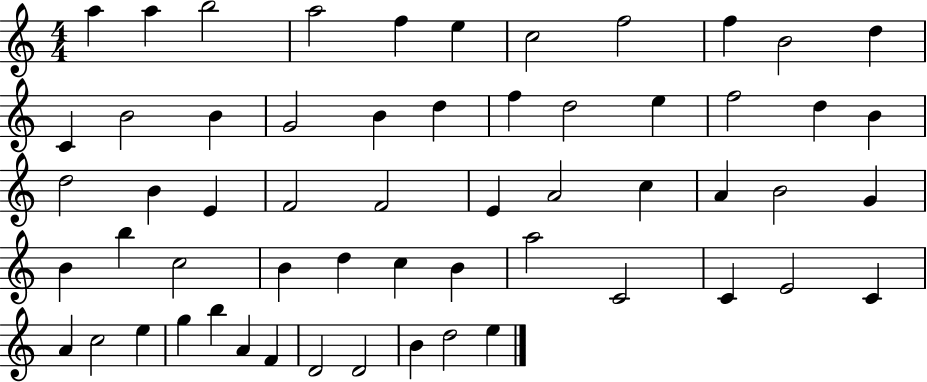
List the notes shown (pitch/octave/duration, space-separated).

A5/q A5/q B5/h A5/h F5/q E5/q C5/h F5/h F5/q B4/h D5/q C4/q B4/h B4/q G4/h B4/q D5/q F5/q D5/h E5/q F5/h D5/q B4/q D5/h B4/q E4/q F4/h F4/h E4/q A4/h C5/q A4/q B4/h G4/q B4/q B5/q C5/h B4/q D5/q C5/q B4/q A5/h C4/h C4/q E4/h C4/q A4/q C5/h E5/q G5/q B5/q A4/q F4/q D4/h D4/h B4/q D5/h E5/q